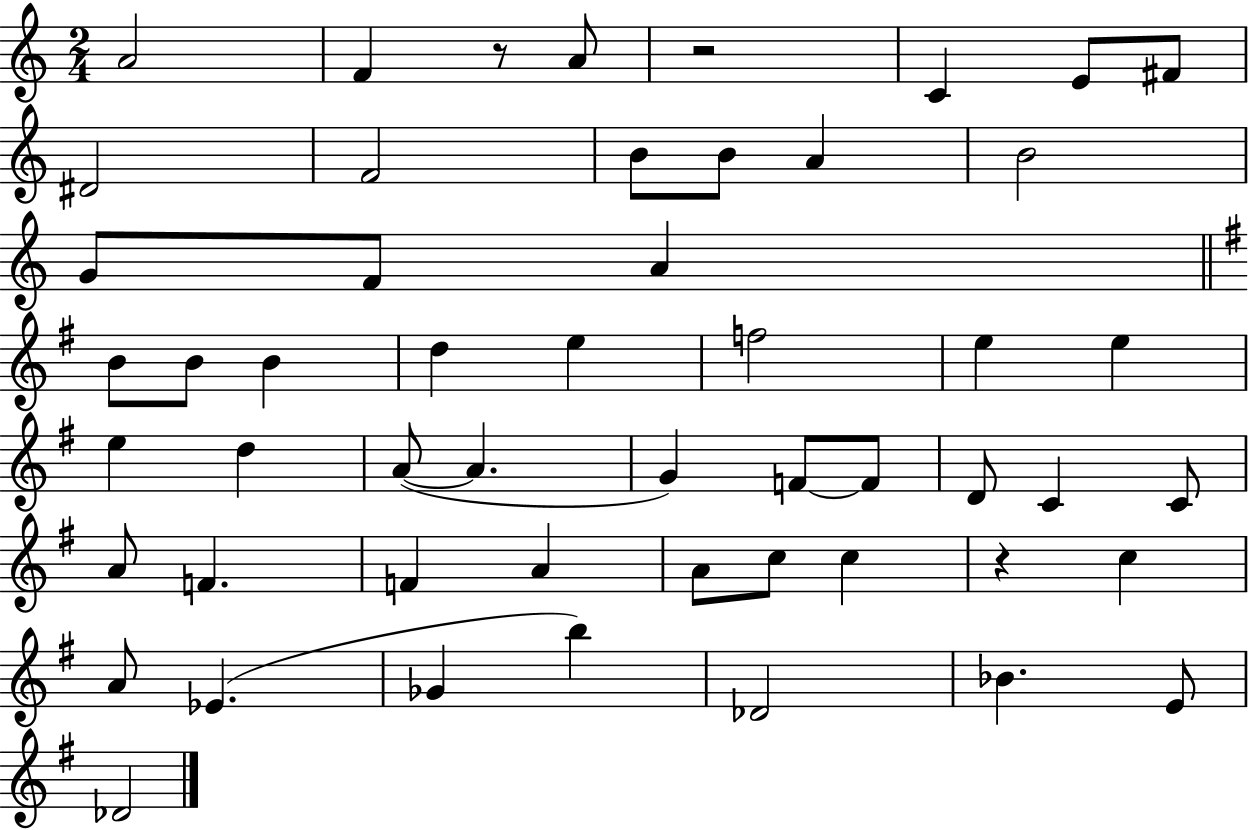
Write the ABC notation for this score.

X:1
T:
M:2/4
L:1/8
K:C
A4 | F2 z A | z4 | C2 E ^F |
^D4 | F4 | B B A2 | B4 |
G F A2 ||
K:G
B B B2 | d2 e2 | =f4 | e2 e2 |
e2 d2 | (A- A3 | G2) =F- =F | D C2 C |
A =F3 | =F2 A2 | A c c2 | z2 c2 |
A (_E3 | _G2 b2) | _D4 | _B3 E |
_D4 |]